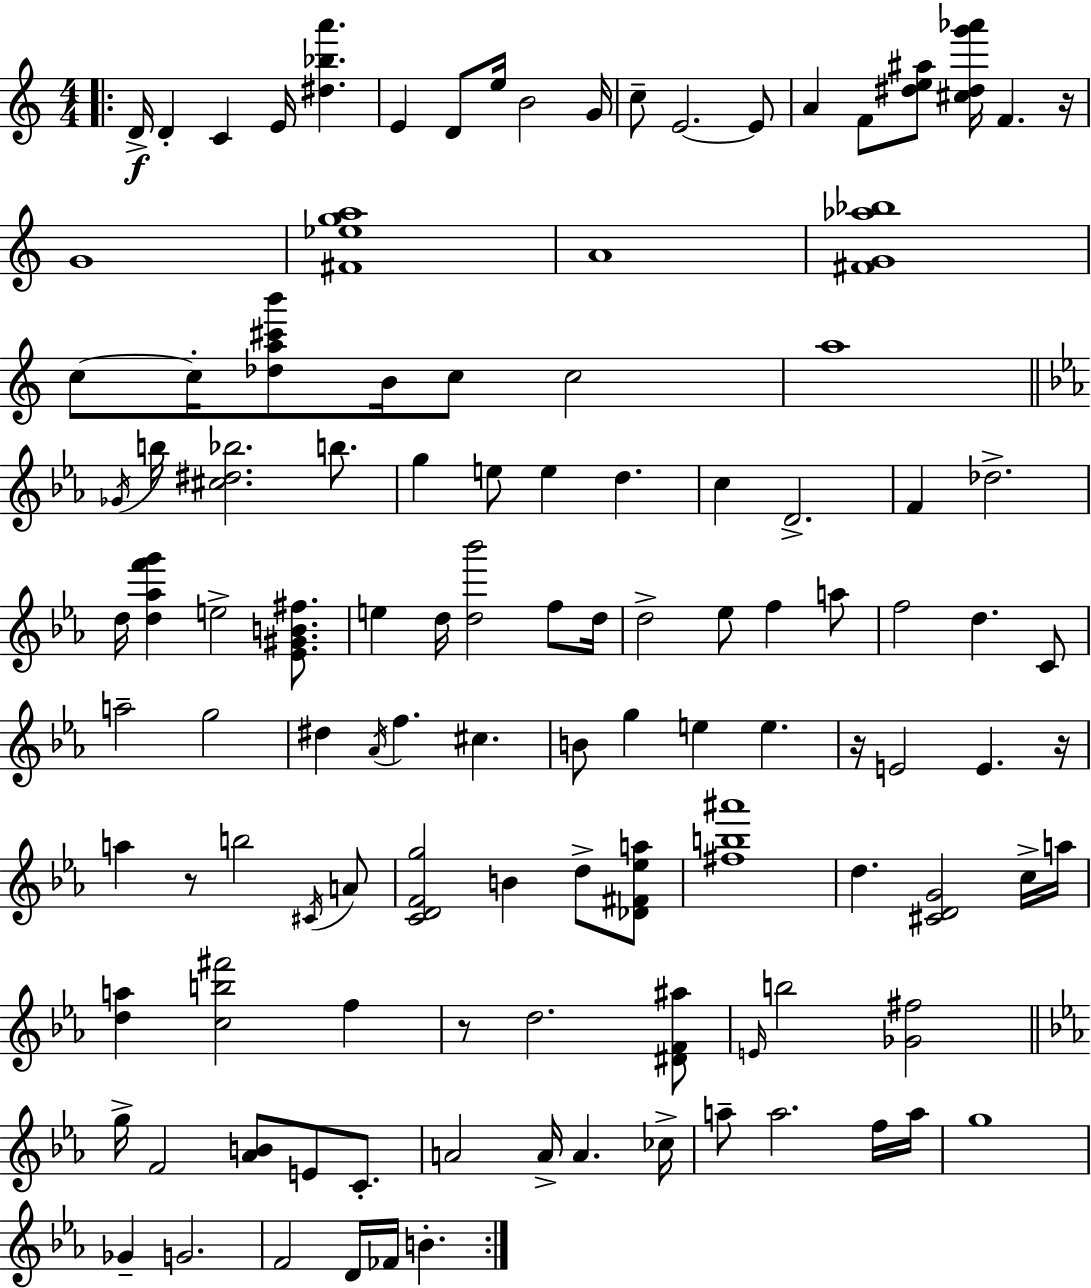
D4/s D4/q C4/q E4/s [D#5,Bb5,A6]/q. E4/q D4/e E5/s B4/h G4/s C5/e E4/h. E4/e A4/q F4/e [D#5,E5,A#5]/e [C#5,D#5,G6,Ab6]/s F4/q. R/s G4/w [F#4,Eb5,G5,A5]/w A4/w [F#4,G4,Ab5,Bb5]/w C5/e C5/s [Db5,A5,C#6,B6]/e B4/s C5/e C5/h A5/w {Gb4/s} B5/s [C#5,D#5,Bb5]/h. B5/e. G5/q E5/e E5/q D5/q. C5/q D4/h. F4/q Db5/h. D5/s [D5,Ab5,F6,G6]/q E5/h [Eb4,G#4,B4,F#5]/e. E5/q D5/s [D5,Bb6]/h F5/e D5/s D5/h Eb5/e F5/q A5/e F5/h D5/q. C4/e A5/h G5/h D#5/q {Ab4/s} F5/q. C#5/q. B4/e G5/q E5/q E5/q. R/s E4/h E4/q. R/s A5/q R/e B5/h {C#4/s} A4/e [C4,D4,F4,G5]/h B4/q D5/e [Db4,F#4,Eb5,A5]/e [F#5,B5,A#6]/w D5/q. [C#4,D4,G4]/h C5/s A5/s [D5,A5]/q [C5,B5,F#6]/h F5/q R/e D5/h. [D#4,F4,A#5]/e {E4/s} B5/h [Gb4,F#5]/h G5/s F4/h [Ab4,B4]/e E4/e C4/e. A4/h A4/s A4/q. Cb5/s A5/e A5/h. F5/s A5/s G5/w Gb4/q G4/h. F4/h D4/s Fb4/s B4/q.